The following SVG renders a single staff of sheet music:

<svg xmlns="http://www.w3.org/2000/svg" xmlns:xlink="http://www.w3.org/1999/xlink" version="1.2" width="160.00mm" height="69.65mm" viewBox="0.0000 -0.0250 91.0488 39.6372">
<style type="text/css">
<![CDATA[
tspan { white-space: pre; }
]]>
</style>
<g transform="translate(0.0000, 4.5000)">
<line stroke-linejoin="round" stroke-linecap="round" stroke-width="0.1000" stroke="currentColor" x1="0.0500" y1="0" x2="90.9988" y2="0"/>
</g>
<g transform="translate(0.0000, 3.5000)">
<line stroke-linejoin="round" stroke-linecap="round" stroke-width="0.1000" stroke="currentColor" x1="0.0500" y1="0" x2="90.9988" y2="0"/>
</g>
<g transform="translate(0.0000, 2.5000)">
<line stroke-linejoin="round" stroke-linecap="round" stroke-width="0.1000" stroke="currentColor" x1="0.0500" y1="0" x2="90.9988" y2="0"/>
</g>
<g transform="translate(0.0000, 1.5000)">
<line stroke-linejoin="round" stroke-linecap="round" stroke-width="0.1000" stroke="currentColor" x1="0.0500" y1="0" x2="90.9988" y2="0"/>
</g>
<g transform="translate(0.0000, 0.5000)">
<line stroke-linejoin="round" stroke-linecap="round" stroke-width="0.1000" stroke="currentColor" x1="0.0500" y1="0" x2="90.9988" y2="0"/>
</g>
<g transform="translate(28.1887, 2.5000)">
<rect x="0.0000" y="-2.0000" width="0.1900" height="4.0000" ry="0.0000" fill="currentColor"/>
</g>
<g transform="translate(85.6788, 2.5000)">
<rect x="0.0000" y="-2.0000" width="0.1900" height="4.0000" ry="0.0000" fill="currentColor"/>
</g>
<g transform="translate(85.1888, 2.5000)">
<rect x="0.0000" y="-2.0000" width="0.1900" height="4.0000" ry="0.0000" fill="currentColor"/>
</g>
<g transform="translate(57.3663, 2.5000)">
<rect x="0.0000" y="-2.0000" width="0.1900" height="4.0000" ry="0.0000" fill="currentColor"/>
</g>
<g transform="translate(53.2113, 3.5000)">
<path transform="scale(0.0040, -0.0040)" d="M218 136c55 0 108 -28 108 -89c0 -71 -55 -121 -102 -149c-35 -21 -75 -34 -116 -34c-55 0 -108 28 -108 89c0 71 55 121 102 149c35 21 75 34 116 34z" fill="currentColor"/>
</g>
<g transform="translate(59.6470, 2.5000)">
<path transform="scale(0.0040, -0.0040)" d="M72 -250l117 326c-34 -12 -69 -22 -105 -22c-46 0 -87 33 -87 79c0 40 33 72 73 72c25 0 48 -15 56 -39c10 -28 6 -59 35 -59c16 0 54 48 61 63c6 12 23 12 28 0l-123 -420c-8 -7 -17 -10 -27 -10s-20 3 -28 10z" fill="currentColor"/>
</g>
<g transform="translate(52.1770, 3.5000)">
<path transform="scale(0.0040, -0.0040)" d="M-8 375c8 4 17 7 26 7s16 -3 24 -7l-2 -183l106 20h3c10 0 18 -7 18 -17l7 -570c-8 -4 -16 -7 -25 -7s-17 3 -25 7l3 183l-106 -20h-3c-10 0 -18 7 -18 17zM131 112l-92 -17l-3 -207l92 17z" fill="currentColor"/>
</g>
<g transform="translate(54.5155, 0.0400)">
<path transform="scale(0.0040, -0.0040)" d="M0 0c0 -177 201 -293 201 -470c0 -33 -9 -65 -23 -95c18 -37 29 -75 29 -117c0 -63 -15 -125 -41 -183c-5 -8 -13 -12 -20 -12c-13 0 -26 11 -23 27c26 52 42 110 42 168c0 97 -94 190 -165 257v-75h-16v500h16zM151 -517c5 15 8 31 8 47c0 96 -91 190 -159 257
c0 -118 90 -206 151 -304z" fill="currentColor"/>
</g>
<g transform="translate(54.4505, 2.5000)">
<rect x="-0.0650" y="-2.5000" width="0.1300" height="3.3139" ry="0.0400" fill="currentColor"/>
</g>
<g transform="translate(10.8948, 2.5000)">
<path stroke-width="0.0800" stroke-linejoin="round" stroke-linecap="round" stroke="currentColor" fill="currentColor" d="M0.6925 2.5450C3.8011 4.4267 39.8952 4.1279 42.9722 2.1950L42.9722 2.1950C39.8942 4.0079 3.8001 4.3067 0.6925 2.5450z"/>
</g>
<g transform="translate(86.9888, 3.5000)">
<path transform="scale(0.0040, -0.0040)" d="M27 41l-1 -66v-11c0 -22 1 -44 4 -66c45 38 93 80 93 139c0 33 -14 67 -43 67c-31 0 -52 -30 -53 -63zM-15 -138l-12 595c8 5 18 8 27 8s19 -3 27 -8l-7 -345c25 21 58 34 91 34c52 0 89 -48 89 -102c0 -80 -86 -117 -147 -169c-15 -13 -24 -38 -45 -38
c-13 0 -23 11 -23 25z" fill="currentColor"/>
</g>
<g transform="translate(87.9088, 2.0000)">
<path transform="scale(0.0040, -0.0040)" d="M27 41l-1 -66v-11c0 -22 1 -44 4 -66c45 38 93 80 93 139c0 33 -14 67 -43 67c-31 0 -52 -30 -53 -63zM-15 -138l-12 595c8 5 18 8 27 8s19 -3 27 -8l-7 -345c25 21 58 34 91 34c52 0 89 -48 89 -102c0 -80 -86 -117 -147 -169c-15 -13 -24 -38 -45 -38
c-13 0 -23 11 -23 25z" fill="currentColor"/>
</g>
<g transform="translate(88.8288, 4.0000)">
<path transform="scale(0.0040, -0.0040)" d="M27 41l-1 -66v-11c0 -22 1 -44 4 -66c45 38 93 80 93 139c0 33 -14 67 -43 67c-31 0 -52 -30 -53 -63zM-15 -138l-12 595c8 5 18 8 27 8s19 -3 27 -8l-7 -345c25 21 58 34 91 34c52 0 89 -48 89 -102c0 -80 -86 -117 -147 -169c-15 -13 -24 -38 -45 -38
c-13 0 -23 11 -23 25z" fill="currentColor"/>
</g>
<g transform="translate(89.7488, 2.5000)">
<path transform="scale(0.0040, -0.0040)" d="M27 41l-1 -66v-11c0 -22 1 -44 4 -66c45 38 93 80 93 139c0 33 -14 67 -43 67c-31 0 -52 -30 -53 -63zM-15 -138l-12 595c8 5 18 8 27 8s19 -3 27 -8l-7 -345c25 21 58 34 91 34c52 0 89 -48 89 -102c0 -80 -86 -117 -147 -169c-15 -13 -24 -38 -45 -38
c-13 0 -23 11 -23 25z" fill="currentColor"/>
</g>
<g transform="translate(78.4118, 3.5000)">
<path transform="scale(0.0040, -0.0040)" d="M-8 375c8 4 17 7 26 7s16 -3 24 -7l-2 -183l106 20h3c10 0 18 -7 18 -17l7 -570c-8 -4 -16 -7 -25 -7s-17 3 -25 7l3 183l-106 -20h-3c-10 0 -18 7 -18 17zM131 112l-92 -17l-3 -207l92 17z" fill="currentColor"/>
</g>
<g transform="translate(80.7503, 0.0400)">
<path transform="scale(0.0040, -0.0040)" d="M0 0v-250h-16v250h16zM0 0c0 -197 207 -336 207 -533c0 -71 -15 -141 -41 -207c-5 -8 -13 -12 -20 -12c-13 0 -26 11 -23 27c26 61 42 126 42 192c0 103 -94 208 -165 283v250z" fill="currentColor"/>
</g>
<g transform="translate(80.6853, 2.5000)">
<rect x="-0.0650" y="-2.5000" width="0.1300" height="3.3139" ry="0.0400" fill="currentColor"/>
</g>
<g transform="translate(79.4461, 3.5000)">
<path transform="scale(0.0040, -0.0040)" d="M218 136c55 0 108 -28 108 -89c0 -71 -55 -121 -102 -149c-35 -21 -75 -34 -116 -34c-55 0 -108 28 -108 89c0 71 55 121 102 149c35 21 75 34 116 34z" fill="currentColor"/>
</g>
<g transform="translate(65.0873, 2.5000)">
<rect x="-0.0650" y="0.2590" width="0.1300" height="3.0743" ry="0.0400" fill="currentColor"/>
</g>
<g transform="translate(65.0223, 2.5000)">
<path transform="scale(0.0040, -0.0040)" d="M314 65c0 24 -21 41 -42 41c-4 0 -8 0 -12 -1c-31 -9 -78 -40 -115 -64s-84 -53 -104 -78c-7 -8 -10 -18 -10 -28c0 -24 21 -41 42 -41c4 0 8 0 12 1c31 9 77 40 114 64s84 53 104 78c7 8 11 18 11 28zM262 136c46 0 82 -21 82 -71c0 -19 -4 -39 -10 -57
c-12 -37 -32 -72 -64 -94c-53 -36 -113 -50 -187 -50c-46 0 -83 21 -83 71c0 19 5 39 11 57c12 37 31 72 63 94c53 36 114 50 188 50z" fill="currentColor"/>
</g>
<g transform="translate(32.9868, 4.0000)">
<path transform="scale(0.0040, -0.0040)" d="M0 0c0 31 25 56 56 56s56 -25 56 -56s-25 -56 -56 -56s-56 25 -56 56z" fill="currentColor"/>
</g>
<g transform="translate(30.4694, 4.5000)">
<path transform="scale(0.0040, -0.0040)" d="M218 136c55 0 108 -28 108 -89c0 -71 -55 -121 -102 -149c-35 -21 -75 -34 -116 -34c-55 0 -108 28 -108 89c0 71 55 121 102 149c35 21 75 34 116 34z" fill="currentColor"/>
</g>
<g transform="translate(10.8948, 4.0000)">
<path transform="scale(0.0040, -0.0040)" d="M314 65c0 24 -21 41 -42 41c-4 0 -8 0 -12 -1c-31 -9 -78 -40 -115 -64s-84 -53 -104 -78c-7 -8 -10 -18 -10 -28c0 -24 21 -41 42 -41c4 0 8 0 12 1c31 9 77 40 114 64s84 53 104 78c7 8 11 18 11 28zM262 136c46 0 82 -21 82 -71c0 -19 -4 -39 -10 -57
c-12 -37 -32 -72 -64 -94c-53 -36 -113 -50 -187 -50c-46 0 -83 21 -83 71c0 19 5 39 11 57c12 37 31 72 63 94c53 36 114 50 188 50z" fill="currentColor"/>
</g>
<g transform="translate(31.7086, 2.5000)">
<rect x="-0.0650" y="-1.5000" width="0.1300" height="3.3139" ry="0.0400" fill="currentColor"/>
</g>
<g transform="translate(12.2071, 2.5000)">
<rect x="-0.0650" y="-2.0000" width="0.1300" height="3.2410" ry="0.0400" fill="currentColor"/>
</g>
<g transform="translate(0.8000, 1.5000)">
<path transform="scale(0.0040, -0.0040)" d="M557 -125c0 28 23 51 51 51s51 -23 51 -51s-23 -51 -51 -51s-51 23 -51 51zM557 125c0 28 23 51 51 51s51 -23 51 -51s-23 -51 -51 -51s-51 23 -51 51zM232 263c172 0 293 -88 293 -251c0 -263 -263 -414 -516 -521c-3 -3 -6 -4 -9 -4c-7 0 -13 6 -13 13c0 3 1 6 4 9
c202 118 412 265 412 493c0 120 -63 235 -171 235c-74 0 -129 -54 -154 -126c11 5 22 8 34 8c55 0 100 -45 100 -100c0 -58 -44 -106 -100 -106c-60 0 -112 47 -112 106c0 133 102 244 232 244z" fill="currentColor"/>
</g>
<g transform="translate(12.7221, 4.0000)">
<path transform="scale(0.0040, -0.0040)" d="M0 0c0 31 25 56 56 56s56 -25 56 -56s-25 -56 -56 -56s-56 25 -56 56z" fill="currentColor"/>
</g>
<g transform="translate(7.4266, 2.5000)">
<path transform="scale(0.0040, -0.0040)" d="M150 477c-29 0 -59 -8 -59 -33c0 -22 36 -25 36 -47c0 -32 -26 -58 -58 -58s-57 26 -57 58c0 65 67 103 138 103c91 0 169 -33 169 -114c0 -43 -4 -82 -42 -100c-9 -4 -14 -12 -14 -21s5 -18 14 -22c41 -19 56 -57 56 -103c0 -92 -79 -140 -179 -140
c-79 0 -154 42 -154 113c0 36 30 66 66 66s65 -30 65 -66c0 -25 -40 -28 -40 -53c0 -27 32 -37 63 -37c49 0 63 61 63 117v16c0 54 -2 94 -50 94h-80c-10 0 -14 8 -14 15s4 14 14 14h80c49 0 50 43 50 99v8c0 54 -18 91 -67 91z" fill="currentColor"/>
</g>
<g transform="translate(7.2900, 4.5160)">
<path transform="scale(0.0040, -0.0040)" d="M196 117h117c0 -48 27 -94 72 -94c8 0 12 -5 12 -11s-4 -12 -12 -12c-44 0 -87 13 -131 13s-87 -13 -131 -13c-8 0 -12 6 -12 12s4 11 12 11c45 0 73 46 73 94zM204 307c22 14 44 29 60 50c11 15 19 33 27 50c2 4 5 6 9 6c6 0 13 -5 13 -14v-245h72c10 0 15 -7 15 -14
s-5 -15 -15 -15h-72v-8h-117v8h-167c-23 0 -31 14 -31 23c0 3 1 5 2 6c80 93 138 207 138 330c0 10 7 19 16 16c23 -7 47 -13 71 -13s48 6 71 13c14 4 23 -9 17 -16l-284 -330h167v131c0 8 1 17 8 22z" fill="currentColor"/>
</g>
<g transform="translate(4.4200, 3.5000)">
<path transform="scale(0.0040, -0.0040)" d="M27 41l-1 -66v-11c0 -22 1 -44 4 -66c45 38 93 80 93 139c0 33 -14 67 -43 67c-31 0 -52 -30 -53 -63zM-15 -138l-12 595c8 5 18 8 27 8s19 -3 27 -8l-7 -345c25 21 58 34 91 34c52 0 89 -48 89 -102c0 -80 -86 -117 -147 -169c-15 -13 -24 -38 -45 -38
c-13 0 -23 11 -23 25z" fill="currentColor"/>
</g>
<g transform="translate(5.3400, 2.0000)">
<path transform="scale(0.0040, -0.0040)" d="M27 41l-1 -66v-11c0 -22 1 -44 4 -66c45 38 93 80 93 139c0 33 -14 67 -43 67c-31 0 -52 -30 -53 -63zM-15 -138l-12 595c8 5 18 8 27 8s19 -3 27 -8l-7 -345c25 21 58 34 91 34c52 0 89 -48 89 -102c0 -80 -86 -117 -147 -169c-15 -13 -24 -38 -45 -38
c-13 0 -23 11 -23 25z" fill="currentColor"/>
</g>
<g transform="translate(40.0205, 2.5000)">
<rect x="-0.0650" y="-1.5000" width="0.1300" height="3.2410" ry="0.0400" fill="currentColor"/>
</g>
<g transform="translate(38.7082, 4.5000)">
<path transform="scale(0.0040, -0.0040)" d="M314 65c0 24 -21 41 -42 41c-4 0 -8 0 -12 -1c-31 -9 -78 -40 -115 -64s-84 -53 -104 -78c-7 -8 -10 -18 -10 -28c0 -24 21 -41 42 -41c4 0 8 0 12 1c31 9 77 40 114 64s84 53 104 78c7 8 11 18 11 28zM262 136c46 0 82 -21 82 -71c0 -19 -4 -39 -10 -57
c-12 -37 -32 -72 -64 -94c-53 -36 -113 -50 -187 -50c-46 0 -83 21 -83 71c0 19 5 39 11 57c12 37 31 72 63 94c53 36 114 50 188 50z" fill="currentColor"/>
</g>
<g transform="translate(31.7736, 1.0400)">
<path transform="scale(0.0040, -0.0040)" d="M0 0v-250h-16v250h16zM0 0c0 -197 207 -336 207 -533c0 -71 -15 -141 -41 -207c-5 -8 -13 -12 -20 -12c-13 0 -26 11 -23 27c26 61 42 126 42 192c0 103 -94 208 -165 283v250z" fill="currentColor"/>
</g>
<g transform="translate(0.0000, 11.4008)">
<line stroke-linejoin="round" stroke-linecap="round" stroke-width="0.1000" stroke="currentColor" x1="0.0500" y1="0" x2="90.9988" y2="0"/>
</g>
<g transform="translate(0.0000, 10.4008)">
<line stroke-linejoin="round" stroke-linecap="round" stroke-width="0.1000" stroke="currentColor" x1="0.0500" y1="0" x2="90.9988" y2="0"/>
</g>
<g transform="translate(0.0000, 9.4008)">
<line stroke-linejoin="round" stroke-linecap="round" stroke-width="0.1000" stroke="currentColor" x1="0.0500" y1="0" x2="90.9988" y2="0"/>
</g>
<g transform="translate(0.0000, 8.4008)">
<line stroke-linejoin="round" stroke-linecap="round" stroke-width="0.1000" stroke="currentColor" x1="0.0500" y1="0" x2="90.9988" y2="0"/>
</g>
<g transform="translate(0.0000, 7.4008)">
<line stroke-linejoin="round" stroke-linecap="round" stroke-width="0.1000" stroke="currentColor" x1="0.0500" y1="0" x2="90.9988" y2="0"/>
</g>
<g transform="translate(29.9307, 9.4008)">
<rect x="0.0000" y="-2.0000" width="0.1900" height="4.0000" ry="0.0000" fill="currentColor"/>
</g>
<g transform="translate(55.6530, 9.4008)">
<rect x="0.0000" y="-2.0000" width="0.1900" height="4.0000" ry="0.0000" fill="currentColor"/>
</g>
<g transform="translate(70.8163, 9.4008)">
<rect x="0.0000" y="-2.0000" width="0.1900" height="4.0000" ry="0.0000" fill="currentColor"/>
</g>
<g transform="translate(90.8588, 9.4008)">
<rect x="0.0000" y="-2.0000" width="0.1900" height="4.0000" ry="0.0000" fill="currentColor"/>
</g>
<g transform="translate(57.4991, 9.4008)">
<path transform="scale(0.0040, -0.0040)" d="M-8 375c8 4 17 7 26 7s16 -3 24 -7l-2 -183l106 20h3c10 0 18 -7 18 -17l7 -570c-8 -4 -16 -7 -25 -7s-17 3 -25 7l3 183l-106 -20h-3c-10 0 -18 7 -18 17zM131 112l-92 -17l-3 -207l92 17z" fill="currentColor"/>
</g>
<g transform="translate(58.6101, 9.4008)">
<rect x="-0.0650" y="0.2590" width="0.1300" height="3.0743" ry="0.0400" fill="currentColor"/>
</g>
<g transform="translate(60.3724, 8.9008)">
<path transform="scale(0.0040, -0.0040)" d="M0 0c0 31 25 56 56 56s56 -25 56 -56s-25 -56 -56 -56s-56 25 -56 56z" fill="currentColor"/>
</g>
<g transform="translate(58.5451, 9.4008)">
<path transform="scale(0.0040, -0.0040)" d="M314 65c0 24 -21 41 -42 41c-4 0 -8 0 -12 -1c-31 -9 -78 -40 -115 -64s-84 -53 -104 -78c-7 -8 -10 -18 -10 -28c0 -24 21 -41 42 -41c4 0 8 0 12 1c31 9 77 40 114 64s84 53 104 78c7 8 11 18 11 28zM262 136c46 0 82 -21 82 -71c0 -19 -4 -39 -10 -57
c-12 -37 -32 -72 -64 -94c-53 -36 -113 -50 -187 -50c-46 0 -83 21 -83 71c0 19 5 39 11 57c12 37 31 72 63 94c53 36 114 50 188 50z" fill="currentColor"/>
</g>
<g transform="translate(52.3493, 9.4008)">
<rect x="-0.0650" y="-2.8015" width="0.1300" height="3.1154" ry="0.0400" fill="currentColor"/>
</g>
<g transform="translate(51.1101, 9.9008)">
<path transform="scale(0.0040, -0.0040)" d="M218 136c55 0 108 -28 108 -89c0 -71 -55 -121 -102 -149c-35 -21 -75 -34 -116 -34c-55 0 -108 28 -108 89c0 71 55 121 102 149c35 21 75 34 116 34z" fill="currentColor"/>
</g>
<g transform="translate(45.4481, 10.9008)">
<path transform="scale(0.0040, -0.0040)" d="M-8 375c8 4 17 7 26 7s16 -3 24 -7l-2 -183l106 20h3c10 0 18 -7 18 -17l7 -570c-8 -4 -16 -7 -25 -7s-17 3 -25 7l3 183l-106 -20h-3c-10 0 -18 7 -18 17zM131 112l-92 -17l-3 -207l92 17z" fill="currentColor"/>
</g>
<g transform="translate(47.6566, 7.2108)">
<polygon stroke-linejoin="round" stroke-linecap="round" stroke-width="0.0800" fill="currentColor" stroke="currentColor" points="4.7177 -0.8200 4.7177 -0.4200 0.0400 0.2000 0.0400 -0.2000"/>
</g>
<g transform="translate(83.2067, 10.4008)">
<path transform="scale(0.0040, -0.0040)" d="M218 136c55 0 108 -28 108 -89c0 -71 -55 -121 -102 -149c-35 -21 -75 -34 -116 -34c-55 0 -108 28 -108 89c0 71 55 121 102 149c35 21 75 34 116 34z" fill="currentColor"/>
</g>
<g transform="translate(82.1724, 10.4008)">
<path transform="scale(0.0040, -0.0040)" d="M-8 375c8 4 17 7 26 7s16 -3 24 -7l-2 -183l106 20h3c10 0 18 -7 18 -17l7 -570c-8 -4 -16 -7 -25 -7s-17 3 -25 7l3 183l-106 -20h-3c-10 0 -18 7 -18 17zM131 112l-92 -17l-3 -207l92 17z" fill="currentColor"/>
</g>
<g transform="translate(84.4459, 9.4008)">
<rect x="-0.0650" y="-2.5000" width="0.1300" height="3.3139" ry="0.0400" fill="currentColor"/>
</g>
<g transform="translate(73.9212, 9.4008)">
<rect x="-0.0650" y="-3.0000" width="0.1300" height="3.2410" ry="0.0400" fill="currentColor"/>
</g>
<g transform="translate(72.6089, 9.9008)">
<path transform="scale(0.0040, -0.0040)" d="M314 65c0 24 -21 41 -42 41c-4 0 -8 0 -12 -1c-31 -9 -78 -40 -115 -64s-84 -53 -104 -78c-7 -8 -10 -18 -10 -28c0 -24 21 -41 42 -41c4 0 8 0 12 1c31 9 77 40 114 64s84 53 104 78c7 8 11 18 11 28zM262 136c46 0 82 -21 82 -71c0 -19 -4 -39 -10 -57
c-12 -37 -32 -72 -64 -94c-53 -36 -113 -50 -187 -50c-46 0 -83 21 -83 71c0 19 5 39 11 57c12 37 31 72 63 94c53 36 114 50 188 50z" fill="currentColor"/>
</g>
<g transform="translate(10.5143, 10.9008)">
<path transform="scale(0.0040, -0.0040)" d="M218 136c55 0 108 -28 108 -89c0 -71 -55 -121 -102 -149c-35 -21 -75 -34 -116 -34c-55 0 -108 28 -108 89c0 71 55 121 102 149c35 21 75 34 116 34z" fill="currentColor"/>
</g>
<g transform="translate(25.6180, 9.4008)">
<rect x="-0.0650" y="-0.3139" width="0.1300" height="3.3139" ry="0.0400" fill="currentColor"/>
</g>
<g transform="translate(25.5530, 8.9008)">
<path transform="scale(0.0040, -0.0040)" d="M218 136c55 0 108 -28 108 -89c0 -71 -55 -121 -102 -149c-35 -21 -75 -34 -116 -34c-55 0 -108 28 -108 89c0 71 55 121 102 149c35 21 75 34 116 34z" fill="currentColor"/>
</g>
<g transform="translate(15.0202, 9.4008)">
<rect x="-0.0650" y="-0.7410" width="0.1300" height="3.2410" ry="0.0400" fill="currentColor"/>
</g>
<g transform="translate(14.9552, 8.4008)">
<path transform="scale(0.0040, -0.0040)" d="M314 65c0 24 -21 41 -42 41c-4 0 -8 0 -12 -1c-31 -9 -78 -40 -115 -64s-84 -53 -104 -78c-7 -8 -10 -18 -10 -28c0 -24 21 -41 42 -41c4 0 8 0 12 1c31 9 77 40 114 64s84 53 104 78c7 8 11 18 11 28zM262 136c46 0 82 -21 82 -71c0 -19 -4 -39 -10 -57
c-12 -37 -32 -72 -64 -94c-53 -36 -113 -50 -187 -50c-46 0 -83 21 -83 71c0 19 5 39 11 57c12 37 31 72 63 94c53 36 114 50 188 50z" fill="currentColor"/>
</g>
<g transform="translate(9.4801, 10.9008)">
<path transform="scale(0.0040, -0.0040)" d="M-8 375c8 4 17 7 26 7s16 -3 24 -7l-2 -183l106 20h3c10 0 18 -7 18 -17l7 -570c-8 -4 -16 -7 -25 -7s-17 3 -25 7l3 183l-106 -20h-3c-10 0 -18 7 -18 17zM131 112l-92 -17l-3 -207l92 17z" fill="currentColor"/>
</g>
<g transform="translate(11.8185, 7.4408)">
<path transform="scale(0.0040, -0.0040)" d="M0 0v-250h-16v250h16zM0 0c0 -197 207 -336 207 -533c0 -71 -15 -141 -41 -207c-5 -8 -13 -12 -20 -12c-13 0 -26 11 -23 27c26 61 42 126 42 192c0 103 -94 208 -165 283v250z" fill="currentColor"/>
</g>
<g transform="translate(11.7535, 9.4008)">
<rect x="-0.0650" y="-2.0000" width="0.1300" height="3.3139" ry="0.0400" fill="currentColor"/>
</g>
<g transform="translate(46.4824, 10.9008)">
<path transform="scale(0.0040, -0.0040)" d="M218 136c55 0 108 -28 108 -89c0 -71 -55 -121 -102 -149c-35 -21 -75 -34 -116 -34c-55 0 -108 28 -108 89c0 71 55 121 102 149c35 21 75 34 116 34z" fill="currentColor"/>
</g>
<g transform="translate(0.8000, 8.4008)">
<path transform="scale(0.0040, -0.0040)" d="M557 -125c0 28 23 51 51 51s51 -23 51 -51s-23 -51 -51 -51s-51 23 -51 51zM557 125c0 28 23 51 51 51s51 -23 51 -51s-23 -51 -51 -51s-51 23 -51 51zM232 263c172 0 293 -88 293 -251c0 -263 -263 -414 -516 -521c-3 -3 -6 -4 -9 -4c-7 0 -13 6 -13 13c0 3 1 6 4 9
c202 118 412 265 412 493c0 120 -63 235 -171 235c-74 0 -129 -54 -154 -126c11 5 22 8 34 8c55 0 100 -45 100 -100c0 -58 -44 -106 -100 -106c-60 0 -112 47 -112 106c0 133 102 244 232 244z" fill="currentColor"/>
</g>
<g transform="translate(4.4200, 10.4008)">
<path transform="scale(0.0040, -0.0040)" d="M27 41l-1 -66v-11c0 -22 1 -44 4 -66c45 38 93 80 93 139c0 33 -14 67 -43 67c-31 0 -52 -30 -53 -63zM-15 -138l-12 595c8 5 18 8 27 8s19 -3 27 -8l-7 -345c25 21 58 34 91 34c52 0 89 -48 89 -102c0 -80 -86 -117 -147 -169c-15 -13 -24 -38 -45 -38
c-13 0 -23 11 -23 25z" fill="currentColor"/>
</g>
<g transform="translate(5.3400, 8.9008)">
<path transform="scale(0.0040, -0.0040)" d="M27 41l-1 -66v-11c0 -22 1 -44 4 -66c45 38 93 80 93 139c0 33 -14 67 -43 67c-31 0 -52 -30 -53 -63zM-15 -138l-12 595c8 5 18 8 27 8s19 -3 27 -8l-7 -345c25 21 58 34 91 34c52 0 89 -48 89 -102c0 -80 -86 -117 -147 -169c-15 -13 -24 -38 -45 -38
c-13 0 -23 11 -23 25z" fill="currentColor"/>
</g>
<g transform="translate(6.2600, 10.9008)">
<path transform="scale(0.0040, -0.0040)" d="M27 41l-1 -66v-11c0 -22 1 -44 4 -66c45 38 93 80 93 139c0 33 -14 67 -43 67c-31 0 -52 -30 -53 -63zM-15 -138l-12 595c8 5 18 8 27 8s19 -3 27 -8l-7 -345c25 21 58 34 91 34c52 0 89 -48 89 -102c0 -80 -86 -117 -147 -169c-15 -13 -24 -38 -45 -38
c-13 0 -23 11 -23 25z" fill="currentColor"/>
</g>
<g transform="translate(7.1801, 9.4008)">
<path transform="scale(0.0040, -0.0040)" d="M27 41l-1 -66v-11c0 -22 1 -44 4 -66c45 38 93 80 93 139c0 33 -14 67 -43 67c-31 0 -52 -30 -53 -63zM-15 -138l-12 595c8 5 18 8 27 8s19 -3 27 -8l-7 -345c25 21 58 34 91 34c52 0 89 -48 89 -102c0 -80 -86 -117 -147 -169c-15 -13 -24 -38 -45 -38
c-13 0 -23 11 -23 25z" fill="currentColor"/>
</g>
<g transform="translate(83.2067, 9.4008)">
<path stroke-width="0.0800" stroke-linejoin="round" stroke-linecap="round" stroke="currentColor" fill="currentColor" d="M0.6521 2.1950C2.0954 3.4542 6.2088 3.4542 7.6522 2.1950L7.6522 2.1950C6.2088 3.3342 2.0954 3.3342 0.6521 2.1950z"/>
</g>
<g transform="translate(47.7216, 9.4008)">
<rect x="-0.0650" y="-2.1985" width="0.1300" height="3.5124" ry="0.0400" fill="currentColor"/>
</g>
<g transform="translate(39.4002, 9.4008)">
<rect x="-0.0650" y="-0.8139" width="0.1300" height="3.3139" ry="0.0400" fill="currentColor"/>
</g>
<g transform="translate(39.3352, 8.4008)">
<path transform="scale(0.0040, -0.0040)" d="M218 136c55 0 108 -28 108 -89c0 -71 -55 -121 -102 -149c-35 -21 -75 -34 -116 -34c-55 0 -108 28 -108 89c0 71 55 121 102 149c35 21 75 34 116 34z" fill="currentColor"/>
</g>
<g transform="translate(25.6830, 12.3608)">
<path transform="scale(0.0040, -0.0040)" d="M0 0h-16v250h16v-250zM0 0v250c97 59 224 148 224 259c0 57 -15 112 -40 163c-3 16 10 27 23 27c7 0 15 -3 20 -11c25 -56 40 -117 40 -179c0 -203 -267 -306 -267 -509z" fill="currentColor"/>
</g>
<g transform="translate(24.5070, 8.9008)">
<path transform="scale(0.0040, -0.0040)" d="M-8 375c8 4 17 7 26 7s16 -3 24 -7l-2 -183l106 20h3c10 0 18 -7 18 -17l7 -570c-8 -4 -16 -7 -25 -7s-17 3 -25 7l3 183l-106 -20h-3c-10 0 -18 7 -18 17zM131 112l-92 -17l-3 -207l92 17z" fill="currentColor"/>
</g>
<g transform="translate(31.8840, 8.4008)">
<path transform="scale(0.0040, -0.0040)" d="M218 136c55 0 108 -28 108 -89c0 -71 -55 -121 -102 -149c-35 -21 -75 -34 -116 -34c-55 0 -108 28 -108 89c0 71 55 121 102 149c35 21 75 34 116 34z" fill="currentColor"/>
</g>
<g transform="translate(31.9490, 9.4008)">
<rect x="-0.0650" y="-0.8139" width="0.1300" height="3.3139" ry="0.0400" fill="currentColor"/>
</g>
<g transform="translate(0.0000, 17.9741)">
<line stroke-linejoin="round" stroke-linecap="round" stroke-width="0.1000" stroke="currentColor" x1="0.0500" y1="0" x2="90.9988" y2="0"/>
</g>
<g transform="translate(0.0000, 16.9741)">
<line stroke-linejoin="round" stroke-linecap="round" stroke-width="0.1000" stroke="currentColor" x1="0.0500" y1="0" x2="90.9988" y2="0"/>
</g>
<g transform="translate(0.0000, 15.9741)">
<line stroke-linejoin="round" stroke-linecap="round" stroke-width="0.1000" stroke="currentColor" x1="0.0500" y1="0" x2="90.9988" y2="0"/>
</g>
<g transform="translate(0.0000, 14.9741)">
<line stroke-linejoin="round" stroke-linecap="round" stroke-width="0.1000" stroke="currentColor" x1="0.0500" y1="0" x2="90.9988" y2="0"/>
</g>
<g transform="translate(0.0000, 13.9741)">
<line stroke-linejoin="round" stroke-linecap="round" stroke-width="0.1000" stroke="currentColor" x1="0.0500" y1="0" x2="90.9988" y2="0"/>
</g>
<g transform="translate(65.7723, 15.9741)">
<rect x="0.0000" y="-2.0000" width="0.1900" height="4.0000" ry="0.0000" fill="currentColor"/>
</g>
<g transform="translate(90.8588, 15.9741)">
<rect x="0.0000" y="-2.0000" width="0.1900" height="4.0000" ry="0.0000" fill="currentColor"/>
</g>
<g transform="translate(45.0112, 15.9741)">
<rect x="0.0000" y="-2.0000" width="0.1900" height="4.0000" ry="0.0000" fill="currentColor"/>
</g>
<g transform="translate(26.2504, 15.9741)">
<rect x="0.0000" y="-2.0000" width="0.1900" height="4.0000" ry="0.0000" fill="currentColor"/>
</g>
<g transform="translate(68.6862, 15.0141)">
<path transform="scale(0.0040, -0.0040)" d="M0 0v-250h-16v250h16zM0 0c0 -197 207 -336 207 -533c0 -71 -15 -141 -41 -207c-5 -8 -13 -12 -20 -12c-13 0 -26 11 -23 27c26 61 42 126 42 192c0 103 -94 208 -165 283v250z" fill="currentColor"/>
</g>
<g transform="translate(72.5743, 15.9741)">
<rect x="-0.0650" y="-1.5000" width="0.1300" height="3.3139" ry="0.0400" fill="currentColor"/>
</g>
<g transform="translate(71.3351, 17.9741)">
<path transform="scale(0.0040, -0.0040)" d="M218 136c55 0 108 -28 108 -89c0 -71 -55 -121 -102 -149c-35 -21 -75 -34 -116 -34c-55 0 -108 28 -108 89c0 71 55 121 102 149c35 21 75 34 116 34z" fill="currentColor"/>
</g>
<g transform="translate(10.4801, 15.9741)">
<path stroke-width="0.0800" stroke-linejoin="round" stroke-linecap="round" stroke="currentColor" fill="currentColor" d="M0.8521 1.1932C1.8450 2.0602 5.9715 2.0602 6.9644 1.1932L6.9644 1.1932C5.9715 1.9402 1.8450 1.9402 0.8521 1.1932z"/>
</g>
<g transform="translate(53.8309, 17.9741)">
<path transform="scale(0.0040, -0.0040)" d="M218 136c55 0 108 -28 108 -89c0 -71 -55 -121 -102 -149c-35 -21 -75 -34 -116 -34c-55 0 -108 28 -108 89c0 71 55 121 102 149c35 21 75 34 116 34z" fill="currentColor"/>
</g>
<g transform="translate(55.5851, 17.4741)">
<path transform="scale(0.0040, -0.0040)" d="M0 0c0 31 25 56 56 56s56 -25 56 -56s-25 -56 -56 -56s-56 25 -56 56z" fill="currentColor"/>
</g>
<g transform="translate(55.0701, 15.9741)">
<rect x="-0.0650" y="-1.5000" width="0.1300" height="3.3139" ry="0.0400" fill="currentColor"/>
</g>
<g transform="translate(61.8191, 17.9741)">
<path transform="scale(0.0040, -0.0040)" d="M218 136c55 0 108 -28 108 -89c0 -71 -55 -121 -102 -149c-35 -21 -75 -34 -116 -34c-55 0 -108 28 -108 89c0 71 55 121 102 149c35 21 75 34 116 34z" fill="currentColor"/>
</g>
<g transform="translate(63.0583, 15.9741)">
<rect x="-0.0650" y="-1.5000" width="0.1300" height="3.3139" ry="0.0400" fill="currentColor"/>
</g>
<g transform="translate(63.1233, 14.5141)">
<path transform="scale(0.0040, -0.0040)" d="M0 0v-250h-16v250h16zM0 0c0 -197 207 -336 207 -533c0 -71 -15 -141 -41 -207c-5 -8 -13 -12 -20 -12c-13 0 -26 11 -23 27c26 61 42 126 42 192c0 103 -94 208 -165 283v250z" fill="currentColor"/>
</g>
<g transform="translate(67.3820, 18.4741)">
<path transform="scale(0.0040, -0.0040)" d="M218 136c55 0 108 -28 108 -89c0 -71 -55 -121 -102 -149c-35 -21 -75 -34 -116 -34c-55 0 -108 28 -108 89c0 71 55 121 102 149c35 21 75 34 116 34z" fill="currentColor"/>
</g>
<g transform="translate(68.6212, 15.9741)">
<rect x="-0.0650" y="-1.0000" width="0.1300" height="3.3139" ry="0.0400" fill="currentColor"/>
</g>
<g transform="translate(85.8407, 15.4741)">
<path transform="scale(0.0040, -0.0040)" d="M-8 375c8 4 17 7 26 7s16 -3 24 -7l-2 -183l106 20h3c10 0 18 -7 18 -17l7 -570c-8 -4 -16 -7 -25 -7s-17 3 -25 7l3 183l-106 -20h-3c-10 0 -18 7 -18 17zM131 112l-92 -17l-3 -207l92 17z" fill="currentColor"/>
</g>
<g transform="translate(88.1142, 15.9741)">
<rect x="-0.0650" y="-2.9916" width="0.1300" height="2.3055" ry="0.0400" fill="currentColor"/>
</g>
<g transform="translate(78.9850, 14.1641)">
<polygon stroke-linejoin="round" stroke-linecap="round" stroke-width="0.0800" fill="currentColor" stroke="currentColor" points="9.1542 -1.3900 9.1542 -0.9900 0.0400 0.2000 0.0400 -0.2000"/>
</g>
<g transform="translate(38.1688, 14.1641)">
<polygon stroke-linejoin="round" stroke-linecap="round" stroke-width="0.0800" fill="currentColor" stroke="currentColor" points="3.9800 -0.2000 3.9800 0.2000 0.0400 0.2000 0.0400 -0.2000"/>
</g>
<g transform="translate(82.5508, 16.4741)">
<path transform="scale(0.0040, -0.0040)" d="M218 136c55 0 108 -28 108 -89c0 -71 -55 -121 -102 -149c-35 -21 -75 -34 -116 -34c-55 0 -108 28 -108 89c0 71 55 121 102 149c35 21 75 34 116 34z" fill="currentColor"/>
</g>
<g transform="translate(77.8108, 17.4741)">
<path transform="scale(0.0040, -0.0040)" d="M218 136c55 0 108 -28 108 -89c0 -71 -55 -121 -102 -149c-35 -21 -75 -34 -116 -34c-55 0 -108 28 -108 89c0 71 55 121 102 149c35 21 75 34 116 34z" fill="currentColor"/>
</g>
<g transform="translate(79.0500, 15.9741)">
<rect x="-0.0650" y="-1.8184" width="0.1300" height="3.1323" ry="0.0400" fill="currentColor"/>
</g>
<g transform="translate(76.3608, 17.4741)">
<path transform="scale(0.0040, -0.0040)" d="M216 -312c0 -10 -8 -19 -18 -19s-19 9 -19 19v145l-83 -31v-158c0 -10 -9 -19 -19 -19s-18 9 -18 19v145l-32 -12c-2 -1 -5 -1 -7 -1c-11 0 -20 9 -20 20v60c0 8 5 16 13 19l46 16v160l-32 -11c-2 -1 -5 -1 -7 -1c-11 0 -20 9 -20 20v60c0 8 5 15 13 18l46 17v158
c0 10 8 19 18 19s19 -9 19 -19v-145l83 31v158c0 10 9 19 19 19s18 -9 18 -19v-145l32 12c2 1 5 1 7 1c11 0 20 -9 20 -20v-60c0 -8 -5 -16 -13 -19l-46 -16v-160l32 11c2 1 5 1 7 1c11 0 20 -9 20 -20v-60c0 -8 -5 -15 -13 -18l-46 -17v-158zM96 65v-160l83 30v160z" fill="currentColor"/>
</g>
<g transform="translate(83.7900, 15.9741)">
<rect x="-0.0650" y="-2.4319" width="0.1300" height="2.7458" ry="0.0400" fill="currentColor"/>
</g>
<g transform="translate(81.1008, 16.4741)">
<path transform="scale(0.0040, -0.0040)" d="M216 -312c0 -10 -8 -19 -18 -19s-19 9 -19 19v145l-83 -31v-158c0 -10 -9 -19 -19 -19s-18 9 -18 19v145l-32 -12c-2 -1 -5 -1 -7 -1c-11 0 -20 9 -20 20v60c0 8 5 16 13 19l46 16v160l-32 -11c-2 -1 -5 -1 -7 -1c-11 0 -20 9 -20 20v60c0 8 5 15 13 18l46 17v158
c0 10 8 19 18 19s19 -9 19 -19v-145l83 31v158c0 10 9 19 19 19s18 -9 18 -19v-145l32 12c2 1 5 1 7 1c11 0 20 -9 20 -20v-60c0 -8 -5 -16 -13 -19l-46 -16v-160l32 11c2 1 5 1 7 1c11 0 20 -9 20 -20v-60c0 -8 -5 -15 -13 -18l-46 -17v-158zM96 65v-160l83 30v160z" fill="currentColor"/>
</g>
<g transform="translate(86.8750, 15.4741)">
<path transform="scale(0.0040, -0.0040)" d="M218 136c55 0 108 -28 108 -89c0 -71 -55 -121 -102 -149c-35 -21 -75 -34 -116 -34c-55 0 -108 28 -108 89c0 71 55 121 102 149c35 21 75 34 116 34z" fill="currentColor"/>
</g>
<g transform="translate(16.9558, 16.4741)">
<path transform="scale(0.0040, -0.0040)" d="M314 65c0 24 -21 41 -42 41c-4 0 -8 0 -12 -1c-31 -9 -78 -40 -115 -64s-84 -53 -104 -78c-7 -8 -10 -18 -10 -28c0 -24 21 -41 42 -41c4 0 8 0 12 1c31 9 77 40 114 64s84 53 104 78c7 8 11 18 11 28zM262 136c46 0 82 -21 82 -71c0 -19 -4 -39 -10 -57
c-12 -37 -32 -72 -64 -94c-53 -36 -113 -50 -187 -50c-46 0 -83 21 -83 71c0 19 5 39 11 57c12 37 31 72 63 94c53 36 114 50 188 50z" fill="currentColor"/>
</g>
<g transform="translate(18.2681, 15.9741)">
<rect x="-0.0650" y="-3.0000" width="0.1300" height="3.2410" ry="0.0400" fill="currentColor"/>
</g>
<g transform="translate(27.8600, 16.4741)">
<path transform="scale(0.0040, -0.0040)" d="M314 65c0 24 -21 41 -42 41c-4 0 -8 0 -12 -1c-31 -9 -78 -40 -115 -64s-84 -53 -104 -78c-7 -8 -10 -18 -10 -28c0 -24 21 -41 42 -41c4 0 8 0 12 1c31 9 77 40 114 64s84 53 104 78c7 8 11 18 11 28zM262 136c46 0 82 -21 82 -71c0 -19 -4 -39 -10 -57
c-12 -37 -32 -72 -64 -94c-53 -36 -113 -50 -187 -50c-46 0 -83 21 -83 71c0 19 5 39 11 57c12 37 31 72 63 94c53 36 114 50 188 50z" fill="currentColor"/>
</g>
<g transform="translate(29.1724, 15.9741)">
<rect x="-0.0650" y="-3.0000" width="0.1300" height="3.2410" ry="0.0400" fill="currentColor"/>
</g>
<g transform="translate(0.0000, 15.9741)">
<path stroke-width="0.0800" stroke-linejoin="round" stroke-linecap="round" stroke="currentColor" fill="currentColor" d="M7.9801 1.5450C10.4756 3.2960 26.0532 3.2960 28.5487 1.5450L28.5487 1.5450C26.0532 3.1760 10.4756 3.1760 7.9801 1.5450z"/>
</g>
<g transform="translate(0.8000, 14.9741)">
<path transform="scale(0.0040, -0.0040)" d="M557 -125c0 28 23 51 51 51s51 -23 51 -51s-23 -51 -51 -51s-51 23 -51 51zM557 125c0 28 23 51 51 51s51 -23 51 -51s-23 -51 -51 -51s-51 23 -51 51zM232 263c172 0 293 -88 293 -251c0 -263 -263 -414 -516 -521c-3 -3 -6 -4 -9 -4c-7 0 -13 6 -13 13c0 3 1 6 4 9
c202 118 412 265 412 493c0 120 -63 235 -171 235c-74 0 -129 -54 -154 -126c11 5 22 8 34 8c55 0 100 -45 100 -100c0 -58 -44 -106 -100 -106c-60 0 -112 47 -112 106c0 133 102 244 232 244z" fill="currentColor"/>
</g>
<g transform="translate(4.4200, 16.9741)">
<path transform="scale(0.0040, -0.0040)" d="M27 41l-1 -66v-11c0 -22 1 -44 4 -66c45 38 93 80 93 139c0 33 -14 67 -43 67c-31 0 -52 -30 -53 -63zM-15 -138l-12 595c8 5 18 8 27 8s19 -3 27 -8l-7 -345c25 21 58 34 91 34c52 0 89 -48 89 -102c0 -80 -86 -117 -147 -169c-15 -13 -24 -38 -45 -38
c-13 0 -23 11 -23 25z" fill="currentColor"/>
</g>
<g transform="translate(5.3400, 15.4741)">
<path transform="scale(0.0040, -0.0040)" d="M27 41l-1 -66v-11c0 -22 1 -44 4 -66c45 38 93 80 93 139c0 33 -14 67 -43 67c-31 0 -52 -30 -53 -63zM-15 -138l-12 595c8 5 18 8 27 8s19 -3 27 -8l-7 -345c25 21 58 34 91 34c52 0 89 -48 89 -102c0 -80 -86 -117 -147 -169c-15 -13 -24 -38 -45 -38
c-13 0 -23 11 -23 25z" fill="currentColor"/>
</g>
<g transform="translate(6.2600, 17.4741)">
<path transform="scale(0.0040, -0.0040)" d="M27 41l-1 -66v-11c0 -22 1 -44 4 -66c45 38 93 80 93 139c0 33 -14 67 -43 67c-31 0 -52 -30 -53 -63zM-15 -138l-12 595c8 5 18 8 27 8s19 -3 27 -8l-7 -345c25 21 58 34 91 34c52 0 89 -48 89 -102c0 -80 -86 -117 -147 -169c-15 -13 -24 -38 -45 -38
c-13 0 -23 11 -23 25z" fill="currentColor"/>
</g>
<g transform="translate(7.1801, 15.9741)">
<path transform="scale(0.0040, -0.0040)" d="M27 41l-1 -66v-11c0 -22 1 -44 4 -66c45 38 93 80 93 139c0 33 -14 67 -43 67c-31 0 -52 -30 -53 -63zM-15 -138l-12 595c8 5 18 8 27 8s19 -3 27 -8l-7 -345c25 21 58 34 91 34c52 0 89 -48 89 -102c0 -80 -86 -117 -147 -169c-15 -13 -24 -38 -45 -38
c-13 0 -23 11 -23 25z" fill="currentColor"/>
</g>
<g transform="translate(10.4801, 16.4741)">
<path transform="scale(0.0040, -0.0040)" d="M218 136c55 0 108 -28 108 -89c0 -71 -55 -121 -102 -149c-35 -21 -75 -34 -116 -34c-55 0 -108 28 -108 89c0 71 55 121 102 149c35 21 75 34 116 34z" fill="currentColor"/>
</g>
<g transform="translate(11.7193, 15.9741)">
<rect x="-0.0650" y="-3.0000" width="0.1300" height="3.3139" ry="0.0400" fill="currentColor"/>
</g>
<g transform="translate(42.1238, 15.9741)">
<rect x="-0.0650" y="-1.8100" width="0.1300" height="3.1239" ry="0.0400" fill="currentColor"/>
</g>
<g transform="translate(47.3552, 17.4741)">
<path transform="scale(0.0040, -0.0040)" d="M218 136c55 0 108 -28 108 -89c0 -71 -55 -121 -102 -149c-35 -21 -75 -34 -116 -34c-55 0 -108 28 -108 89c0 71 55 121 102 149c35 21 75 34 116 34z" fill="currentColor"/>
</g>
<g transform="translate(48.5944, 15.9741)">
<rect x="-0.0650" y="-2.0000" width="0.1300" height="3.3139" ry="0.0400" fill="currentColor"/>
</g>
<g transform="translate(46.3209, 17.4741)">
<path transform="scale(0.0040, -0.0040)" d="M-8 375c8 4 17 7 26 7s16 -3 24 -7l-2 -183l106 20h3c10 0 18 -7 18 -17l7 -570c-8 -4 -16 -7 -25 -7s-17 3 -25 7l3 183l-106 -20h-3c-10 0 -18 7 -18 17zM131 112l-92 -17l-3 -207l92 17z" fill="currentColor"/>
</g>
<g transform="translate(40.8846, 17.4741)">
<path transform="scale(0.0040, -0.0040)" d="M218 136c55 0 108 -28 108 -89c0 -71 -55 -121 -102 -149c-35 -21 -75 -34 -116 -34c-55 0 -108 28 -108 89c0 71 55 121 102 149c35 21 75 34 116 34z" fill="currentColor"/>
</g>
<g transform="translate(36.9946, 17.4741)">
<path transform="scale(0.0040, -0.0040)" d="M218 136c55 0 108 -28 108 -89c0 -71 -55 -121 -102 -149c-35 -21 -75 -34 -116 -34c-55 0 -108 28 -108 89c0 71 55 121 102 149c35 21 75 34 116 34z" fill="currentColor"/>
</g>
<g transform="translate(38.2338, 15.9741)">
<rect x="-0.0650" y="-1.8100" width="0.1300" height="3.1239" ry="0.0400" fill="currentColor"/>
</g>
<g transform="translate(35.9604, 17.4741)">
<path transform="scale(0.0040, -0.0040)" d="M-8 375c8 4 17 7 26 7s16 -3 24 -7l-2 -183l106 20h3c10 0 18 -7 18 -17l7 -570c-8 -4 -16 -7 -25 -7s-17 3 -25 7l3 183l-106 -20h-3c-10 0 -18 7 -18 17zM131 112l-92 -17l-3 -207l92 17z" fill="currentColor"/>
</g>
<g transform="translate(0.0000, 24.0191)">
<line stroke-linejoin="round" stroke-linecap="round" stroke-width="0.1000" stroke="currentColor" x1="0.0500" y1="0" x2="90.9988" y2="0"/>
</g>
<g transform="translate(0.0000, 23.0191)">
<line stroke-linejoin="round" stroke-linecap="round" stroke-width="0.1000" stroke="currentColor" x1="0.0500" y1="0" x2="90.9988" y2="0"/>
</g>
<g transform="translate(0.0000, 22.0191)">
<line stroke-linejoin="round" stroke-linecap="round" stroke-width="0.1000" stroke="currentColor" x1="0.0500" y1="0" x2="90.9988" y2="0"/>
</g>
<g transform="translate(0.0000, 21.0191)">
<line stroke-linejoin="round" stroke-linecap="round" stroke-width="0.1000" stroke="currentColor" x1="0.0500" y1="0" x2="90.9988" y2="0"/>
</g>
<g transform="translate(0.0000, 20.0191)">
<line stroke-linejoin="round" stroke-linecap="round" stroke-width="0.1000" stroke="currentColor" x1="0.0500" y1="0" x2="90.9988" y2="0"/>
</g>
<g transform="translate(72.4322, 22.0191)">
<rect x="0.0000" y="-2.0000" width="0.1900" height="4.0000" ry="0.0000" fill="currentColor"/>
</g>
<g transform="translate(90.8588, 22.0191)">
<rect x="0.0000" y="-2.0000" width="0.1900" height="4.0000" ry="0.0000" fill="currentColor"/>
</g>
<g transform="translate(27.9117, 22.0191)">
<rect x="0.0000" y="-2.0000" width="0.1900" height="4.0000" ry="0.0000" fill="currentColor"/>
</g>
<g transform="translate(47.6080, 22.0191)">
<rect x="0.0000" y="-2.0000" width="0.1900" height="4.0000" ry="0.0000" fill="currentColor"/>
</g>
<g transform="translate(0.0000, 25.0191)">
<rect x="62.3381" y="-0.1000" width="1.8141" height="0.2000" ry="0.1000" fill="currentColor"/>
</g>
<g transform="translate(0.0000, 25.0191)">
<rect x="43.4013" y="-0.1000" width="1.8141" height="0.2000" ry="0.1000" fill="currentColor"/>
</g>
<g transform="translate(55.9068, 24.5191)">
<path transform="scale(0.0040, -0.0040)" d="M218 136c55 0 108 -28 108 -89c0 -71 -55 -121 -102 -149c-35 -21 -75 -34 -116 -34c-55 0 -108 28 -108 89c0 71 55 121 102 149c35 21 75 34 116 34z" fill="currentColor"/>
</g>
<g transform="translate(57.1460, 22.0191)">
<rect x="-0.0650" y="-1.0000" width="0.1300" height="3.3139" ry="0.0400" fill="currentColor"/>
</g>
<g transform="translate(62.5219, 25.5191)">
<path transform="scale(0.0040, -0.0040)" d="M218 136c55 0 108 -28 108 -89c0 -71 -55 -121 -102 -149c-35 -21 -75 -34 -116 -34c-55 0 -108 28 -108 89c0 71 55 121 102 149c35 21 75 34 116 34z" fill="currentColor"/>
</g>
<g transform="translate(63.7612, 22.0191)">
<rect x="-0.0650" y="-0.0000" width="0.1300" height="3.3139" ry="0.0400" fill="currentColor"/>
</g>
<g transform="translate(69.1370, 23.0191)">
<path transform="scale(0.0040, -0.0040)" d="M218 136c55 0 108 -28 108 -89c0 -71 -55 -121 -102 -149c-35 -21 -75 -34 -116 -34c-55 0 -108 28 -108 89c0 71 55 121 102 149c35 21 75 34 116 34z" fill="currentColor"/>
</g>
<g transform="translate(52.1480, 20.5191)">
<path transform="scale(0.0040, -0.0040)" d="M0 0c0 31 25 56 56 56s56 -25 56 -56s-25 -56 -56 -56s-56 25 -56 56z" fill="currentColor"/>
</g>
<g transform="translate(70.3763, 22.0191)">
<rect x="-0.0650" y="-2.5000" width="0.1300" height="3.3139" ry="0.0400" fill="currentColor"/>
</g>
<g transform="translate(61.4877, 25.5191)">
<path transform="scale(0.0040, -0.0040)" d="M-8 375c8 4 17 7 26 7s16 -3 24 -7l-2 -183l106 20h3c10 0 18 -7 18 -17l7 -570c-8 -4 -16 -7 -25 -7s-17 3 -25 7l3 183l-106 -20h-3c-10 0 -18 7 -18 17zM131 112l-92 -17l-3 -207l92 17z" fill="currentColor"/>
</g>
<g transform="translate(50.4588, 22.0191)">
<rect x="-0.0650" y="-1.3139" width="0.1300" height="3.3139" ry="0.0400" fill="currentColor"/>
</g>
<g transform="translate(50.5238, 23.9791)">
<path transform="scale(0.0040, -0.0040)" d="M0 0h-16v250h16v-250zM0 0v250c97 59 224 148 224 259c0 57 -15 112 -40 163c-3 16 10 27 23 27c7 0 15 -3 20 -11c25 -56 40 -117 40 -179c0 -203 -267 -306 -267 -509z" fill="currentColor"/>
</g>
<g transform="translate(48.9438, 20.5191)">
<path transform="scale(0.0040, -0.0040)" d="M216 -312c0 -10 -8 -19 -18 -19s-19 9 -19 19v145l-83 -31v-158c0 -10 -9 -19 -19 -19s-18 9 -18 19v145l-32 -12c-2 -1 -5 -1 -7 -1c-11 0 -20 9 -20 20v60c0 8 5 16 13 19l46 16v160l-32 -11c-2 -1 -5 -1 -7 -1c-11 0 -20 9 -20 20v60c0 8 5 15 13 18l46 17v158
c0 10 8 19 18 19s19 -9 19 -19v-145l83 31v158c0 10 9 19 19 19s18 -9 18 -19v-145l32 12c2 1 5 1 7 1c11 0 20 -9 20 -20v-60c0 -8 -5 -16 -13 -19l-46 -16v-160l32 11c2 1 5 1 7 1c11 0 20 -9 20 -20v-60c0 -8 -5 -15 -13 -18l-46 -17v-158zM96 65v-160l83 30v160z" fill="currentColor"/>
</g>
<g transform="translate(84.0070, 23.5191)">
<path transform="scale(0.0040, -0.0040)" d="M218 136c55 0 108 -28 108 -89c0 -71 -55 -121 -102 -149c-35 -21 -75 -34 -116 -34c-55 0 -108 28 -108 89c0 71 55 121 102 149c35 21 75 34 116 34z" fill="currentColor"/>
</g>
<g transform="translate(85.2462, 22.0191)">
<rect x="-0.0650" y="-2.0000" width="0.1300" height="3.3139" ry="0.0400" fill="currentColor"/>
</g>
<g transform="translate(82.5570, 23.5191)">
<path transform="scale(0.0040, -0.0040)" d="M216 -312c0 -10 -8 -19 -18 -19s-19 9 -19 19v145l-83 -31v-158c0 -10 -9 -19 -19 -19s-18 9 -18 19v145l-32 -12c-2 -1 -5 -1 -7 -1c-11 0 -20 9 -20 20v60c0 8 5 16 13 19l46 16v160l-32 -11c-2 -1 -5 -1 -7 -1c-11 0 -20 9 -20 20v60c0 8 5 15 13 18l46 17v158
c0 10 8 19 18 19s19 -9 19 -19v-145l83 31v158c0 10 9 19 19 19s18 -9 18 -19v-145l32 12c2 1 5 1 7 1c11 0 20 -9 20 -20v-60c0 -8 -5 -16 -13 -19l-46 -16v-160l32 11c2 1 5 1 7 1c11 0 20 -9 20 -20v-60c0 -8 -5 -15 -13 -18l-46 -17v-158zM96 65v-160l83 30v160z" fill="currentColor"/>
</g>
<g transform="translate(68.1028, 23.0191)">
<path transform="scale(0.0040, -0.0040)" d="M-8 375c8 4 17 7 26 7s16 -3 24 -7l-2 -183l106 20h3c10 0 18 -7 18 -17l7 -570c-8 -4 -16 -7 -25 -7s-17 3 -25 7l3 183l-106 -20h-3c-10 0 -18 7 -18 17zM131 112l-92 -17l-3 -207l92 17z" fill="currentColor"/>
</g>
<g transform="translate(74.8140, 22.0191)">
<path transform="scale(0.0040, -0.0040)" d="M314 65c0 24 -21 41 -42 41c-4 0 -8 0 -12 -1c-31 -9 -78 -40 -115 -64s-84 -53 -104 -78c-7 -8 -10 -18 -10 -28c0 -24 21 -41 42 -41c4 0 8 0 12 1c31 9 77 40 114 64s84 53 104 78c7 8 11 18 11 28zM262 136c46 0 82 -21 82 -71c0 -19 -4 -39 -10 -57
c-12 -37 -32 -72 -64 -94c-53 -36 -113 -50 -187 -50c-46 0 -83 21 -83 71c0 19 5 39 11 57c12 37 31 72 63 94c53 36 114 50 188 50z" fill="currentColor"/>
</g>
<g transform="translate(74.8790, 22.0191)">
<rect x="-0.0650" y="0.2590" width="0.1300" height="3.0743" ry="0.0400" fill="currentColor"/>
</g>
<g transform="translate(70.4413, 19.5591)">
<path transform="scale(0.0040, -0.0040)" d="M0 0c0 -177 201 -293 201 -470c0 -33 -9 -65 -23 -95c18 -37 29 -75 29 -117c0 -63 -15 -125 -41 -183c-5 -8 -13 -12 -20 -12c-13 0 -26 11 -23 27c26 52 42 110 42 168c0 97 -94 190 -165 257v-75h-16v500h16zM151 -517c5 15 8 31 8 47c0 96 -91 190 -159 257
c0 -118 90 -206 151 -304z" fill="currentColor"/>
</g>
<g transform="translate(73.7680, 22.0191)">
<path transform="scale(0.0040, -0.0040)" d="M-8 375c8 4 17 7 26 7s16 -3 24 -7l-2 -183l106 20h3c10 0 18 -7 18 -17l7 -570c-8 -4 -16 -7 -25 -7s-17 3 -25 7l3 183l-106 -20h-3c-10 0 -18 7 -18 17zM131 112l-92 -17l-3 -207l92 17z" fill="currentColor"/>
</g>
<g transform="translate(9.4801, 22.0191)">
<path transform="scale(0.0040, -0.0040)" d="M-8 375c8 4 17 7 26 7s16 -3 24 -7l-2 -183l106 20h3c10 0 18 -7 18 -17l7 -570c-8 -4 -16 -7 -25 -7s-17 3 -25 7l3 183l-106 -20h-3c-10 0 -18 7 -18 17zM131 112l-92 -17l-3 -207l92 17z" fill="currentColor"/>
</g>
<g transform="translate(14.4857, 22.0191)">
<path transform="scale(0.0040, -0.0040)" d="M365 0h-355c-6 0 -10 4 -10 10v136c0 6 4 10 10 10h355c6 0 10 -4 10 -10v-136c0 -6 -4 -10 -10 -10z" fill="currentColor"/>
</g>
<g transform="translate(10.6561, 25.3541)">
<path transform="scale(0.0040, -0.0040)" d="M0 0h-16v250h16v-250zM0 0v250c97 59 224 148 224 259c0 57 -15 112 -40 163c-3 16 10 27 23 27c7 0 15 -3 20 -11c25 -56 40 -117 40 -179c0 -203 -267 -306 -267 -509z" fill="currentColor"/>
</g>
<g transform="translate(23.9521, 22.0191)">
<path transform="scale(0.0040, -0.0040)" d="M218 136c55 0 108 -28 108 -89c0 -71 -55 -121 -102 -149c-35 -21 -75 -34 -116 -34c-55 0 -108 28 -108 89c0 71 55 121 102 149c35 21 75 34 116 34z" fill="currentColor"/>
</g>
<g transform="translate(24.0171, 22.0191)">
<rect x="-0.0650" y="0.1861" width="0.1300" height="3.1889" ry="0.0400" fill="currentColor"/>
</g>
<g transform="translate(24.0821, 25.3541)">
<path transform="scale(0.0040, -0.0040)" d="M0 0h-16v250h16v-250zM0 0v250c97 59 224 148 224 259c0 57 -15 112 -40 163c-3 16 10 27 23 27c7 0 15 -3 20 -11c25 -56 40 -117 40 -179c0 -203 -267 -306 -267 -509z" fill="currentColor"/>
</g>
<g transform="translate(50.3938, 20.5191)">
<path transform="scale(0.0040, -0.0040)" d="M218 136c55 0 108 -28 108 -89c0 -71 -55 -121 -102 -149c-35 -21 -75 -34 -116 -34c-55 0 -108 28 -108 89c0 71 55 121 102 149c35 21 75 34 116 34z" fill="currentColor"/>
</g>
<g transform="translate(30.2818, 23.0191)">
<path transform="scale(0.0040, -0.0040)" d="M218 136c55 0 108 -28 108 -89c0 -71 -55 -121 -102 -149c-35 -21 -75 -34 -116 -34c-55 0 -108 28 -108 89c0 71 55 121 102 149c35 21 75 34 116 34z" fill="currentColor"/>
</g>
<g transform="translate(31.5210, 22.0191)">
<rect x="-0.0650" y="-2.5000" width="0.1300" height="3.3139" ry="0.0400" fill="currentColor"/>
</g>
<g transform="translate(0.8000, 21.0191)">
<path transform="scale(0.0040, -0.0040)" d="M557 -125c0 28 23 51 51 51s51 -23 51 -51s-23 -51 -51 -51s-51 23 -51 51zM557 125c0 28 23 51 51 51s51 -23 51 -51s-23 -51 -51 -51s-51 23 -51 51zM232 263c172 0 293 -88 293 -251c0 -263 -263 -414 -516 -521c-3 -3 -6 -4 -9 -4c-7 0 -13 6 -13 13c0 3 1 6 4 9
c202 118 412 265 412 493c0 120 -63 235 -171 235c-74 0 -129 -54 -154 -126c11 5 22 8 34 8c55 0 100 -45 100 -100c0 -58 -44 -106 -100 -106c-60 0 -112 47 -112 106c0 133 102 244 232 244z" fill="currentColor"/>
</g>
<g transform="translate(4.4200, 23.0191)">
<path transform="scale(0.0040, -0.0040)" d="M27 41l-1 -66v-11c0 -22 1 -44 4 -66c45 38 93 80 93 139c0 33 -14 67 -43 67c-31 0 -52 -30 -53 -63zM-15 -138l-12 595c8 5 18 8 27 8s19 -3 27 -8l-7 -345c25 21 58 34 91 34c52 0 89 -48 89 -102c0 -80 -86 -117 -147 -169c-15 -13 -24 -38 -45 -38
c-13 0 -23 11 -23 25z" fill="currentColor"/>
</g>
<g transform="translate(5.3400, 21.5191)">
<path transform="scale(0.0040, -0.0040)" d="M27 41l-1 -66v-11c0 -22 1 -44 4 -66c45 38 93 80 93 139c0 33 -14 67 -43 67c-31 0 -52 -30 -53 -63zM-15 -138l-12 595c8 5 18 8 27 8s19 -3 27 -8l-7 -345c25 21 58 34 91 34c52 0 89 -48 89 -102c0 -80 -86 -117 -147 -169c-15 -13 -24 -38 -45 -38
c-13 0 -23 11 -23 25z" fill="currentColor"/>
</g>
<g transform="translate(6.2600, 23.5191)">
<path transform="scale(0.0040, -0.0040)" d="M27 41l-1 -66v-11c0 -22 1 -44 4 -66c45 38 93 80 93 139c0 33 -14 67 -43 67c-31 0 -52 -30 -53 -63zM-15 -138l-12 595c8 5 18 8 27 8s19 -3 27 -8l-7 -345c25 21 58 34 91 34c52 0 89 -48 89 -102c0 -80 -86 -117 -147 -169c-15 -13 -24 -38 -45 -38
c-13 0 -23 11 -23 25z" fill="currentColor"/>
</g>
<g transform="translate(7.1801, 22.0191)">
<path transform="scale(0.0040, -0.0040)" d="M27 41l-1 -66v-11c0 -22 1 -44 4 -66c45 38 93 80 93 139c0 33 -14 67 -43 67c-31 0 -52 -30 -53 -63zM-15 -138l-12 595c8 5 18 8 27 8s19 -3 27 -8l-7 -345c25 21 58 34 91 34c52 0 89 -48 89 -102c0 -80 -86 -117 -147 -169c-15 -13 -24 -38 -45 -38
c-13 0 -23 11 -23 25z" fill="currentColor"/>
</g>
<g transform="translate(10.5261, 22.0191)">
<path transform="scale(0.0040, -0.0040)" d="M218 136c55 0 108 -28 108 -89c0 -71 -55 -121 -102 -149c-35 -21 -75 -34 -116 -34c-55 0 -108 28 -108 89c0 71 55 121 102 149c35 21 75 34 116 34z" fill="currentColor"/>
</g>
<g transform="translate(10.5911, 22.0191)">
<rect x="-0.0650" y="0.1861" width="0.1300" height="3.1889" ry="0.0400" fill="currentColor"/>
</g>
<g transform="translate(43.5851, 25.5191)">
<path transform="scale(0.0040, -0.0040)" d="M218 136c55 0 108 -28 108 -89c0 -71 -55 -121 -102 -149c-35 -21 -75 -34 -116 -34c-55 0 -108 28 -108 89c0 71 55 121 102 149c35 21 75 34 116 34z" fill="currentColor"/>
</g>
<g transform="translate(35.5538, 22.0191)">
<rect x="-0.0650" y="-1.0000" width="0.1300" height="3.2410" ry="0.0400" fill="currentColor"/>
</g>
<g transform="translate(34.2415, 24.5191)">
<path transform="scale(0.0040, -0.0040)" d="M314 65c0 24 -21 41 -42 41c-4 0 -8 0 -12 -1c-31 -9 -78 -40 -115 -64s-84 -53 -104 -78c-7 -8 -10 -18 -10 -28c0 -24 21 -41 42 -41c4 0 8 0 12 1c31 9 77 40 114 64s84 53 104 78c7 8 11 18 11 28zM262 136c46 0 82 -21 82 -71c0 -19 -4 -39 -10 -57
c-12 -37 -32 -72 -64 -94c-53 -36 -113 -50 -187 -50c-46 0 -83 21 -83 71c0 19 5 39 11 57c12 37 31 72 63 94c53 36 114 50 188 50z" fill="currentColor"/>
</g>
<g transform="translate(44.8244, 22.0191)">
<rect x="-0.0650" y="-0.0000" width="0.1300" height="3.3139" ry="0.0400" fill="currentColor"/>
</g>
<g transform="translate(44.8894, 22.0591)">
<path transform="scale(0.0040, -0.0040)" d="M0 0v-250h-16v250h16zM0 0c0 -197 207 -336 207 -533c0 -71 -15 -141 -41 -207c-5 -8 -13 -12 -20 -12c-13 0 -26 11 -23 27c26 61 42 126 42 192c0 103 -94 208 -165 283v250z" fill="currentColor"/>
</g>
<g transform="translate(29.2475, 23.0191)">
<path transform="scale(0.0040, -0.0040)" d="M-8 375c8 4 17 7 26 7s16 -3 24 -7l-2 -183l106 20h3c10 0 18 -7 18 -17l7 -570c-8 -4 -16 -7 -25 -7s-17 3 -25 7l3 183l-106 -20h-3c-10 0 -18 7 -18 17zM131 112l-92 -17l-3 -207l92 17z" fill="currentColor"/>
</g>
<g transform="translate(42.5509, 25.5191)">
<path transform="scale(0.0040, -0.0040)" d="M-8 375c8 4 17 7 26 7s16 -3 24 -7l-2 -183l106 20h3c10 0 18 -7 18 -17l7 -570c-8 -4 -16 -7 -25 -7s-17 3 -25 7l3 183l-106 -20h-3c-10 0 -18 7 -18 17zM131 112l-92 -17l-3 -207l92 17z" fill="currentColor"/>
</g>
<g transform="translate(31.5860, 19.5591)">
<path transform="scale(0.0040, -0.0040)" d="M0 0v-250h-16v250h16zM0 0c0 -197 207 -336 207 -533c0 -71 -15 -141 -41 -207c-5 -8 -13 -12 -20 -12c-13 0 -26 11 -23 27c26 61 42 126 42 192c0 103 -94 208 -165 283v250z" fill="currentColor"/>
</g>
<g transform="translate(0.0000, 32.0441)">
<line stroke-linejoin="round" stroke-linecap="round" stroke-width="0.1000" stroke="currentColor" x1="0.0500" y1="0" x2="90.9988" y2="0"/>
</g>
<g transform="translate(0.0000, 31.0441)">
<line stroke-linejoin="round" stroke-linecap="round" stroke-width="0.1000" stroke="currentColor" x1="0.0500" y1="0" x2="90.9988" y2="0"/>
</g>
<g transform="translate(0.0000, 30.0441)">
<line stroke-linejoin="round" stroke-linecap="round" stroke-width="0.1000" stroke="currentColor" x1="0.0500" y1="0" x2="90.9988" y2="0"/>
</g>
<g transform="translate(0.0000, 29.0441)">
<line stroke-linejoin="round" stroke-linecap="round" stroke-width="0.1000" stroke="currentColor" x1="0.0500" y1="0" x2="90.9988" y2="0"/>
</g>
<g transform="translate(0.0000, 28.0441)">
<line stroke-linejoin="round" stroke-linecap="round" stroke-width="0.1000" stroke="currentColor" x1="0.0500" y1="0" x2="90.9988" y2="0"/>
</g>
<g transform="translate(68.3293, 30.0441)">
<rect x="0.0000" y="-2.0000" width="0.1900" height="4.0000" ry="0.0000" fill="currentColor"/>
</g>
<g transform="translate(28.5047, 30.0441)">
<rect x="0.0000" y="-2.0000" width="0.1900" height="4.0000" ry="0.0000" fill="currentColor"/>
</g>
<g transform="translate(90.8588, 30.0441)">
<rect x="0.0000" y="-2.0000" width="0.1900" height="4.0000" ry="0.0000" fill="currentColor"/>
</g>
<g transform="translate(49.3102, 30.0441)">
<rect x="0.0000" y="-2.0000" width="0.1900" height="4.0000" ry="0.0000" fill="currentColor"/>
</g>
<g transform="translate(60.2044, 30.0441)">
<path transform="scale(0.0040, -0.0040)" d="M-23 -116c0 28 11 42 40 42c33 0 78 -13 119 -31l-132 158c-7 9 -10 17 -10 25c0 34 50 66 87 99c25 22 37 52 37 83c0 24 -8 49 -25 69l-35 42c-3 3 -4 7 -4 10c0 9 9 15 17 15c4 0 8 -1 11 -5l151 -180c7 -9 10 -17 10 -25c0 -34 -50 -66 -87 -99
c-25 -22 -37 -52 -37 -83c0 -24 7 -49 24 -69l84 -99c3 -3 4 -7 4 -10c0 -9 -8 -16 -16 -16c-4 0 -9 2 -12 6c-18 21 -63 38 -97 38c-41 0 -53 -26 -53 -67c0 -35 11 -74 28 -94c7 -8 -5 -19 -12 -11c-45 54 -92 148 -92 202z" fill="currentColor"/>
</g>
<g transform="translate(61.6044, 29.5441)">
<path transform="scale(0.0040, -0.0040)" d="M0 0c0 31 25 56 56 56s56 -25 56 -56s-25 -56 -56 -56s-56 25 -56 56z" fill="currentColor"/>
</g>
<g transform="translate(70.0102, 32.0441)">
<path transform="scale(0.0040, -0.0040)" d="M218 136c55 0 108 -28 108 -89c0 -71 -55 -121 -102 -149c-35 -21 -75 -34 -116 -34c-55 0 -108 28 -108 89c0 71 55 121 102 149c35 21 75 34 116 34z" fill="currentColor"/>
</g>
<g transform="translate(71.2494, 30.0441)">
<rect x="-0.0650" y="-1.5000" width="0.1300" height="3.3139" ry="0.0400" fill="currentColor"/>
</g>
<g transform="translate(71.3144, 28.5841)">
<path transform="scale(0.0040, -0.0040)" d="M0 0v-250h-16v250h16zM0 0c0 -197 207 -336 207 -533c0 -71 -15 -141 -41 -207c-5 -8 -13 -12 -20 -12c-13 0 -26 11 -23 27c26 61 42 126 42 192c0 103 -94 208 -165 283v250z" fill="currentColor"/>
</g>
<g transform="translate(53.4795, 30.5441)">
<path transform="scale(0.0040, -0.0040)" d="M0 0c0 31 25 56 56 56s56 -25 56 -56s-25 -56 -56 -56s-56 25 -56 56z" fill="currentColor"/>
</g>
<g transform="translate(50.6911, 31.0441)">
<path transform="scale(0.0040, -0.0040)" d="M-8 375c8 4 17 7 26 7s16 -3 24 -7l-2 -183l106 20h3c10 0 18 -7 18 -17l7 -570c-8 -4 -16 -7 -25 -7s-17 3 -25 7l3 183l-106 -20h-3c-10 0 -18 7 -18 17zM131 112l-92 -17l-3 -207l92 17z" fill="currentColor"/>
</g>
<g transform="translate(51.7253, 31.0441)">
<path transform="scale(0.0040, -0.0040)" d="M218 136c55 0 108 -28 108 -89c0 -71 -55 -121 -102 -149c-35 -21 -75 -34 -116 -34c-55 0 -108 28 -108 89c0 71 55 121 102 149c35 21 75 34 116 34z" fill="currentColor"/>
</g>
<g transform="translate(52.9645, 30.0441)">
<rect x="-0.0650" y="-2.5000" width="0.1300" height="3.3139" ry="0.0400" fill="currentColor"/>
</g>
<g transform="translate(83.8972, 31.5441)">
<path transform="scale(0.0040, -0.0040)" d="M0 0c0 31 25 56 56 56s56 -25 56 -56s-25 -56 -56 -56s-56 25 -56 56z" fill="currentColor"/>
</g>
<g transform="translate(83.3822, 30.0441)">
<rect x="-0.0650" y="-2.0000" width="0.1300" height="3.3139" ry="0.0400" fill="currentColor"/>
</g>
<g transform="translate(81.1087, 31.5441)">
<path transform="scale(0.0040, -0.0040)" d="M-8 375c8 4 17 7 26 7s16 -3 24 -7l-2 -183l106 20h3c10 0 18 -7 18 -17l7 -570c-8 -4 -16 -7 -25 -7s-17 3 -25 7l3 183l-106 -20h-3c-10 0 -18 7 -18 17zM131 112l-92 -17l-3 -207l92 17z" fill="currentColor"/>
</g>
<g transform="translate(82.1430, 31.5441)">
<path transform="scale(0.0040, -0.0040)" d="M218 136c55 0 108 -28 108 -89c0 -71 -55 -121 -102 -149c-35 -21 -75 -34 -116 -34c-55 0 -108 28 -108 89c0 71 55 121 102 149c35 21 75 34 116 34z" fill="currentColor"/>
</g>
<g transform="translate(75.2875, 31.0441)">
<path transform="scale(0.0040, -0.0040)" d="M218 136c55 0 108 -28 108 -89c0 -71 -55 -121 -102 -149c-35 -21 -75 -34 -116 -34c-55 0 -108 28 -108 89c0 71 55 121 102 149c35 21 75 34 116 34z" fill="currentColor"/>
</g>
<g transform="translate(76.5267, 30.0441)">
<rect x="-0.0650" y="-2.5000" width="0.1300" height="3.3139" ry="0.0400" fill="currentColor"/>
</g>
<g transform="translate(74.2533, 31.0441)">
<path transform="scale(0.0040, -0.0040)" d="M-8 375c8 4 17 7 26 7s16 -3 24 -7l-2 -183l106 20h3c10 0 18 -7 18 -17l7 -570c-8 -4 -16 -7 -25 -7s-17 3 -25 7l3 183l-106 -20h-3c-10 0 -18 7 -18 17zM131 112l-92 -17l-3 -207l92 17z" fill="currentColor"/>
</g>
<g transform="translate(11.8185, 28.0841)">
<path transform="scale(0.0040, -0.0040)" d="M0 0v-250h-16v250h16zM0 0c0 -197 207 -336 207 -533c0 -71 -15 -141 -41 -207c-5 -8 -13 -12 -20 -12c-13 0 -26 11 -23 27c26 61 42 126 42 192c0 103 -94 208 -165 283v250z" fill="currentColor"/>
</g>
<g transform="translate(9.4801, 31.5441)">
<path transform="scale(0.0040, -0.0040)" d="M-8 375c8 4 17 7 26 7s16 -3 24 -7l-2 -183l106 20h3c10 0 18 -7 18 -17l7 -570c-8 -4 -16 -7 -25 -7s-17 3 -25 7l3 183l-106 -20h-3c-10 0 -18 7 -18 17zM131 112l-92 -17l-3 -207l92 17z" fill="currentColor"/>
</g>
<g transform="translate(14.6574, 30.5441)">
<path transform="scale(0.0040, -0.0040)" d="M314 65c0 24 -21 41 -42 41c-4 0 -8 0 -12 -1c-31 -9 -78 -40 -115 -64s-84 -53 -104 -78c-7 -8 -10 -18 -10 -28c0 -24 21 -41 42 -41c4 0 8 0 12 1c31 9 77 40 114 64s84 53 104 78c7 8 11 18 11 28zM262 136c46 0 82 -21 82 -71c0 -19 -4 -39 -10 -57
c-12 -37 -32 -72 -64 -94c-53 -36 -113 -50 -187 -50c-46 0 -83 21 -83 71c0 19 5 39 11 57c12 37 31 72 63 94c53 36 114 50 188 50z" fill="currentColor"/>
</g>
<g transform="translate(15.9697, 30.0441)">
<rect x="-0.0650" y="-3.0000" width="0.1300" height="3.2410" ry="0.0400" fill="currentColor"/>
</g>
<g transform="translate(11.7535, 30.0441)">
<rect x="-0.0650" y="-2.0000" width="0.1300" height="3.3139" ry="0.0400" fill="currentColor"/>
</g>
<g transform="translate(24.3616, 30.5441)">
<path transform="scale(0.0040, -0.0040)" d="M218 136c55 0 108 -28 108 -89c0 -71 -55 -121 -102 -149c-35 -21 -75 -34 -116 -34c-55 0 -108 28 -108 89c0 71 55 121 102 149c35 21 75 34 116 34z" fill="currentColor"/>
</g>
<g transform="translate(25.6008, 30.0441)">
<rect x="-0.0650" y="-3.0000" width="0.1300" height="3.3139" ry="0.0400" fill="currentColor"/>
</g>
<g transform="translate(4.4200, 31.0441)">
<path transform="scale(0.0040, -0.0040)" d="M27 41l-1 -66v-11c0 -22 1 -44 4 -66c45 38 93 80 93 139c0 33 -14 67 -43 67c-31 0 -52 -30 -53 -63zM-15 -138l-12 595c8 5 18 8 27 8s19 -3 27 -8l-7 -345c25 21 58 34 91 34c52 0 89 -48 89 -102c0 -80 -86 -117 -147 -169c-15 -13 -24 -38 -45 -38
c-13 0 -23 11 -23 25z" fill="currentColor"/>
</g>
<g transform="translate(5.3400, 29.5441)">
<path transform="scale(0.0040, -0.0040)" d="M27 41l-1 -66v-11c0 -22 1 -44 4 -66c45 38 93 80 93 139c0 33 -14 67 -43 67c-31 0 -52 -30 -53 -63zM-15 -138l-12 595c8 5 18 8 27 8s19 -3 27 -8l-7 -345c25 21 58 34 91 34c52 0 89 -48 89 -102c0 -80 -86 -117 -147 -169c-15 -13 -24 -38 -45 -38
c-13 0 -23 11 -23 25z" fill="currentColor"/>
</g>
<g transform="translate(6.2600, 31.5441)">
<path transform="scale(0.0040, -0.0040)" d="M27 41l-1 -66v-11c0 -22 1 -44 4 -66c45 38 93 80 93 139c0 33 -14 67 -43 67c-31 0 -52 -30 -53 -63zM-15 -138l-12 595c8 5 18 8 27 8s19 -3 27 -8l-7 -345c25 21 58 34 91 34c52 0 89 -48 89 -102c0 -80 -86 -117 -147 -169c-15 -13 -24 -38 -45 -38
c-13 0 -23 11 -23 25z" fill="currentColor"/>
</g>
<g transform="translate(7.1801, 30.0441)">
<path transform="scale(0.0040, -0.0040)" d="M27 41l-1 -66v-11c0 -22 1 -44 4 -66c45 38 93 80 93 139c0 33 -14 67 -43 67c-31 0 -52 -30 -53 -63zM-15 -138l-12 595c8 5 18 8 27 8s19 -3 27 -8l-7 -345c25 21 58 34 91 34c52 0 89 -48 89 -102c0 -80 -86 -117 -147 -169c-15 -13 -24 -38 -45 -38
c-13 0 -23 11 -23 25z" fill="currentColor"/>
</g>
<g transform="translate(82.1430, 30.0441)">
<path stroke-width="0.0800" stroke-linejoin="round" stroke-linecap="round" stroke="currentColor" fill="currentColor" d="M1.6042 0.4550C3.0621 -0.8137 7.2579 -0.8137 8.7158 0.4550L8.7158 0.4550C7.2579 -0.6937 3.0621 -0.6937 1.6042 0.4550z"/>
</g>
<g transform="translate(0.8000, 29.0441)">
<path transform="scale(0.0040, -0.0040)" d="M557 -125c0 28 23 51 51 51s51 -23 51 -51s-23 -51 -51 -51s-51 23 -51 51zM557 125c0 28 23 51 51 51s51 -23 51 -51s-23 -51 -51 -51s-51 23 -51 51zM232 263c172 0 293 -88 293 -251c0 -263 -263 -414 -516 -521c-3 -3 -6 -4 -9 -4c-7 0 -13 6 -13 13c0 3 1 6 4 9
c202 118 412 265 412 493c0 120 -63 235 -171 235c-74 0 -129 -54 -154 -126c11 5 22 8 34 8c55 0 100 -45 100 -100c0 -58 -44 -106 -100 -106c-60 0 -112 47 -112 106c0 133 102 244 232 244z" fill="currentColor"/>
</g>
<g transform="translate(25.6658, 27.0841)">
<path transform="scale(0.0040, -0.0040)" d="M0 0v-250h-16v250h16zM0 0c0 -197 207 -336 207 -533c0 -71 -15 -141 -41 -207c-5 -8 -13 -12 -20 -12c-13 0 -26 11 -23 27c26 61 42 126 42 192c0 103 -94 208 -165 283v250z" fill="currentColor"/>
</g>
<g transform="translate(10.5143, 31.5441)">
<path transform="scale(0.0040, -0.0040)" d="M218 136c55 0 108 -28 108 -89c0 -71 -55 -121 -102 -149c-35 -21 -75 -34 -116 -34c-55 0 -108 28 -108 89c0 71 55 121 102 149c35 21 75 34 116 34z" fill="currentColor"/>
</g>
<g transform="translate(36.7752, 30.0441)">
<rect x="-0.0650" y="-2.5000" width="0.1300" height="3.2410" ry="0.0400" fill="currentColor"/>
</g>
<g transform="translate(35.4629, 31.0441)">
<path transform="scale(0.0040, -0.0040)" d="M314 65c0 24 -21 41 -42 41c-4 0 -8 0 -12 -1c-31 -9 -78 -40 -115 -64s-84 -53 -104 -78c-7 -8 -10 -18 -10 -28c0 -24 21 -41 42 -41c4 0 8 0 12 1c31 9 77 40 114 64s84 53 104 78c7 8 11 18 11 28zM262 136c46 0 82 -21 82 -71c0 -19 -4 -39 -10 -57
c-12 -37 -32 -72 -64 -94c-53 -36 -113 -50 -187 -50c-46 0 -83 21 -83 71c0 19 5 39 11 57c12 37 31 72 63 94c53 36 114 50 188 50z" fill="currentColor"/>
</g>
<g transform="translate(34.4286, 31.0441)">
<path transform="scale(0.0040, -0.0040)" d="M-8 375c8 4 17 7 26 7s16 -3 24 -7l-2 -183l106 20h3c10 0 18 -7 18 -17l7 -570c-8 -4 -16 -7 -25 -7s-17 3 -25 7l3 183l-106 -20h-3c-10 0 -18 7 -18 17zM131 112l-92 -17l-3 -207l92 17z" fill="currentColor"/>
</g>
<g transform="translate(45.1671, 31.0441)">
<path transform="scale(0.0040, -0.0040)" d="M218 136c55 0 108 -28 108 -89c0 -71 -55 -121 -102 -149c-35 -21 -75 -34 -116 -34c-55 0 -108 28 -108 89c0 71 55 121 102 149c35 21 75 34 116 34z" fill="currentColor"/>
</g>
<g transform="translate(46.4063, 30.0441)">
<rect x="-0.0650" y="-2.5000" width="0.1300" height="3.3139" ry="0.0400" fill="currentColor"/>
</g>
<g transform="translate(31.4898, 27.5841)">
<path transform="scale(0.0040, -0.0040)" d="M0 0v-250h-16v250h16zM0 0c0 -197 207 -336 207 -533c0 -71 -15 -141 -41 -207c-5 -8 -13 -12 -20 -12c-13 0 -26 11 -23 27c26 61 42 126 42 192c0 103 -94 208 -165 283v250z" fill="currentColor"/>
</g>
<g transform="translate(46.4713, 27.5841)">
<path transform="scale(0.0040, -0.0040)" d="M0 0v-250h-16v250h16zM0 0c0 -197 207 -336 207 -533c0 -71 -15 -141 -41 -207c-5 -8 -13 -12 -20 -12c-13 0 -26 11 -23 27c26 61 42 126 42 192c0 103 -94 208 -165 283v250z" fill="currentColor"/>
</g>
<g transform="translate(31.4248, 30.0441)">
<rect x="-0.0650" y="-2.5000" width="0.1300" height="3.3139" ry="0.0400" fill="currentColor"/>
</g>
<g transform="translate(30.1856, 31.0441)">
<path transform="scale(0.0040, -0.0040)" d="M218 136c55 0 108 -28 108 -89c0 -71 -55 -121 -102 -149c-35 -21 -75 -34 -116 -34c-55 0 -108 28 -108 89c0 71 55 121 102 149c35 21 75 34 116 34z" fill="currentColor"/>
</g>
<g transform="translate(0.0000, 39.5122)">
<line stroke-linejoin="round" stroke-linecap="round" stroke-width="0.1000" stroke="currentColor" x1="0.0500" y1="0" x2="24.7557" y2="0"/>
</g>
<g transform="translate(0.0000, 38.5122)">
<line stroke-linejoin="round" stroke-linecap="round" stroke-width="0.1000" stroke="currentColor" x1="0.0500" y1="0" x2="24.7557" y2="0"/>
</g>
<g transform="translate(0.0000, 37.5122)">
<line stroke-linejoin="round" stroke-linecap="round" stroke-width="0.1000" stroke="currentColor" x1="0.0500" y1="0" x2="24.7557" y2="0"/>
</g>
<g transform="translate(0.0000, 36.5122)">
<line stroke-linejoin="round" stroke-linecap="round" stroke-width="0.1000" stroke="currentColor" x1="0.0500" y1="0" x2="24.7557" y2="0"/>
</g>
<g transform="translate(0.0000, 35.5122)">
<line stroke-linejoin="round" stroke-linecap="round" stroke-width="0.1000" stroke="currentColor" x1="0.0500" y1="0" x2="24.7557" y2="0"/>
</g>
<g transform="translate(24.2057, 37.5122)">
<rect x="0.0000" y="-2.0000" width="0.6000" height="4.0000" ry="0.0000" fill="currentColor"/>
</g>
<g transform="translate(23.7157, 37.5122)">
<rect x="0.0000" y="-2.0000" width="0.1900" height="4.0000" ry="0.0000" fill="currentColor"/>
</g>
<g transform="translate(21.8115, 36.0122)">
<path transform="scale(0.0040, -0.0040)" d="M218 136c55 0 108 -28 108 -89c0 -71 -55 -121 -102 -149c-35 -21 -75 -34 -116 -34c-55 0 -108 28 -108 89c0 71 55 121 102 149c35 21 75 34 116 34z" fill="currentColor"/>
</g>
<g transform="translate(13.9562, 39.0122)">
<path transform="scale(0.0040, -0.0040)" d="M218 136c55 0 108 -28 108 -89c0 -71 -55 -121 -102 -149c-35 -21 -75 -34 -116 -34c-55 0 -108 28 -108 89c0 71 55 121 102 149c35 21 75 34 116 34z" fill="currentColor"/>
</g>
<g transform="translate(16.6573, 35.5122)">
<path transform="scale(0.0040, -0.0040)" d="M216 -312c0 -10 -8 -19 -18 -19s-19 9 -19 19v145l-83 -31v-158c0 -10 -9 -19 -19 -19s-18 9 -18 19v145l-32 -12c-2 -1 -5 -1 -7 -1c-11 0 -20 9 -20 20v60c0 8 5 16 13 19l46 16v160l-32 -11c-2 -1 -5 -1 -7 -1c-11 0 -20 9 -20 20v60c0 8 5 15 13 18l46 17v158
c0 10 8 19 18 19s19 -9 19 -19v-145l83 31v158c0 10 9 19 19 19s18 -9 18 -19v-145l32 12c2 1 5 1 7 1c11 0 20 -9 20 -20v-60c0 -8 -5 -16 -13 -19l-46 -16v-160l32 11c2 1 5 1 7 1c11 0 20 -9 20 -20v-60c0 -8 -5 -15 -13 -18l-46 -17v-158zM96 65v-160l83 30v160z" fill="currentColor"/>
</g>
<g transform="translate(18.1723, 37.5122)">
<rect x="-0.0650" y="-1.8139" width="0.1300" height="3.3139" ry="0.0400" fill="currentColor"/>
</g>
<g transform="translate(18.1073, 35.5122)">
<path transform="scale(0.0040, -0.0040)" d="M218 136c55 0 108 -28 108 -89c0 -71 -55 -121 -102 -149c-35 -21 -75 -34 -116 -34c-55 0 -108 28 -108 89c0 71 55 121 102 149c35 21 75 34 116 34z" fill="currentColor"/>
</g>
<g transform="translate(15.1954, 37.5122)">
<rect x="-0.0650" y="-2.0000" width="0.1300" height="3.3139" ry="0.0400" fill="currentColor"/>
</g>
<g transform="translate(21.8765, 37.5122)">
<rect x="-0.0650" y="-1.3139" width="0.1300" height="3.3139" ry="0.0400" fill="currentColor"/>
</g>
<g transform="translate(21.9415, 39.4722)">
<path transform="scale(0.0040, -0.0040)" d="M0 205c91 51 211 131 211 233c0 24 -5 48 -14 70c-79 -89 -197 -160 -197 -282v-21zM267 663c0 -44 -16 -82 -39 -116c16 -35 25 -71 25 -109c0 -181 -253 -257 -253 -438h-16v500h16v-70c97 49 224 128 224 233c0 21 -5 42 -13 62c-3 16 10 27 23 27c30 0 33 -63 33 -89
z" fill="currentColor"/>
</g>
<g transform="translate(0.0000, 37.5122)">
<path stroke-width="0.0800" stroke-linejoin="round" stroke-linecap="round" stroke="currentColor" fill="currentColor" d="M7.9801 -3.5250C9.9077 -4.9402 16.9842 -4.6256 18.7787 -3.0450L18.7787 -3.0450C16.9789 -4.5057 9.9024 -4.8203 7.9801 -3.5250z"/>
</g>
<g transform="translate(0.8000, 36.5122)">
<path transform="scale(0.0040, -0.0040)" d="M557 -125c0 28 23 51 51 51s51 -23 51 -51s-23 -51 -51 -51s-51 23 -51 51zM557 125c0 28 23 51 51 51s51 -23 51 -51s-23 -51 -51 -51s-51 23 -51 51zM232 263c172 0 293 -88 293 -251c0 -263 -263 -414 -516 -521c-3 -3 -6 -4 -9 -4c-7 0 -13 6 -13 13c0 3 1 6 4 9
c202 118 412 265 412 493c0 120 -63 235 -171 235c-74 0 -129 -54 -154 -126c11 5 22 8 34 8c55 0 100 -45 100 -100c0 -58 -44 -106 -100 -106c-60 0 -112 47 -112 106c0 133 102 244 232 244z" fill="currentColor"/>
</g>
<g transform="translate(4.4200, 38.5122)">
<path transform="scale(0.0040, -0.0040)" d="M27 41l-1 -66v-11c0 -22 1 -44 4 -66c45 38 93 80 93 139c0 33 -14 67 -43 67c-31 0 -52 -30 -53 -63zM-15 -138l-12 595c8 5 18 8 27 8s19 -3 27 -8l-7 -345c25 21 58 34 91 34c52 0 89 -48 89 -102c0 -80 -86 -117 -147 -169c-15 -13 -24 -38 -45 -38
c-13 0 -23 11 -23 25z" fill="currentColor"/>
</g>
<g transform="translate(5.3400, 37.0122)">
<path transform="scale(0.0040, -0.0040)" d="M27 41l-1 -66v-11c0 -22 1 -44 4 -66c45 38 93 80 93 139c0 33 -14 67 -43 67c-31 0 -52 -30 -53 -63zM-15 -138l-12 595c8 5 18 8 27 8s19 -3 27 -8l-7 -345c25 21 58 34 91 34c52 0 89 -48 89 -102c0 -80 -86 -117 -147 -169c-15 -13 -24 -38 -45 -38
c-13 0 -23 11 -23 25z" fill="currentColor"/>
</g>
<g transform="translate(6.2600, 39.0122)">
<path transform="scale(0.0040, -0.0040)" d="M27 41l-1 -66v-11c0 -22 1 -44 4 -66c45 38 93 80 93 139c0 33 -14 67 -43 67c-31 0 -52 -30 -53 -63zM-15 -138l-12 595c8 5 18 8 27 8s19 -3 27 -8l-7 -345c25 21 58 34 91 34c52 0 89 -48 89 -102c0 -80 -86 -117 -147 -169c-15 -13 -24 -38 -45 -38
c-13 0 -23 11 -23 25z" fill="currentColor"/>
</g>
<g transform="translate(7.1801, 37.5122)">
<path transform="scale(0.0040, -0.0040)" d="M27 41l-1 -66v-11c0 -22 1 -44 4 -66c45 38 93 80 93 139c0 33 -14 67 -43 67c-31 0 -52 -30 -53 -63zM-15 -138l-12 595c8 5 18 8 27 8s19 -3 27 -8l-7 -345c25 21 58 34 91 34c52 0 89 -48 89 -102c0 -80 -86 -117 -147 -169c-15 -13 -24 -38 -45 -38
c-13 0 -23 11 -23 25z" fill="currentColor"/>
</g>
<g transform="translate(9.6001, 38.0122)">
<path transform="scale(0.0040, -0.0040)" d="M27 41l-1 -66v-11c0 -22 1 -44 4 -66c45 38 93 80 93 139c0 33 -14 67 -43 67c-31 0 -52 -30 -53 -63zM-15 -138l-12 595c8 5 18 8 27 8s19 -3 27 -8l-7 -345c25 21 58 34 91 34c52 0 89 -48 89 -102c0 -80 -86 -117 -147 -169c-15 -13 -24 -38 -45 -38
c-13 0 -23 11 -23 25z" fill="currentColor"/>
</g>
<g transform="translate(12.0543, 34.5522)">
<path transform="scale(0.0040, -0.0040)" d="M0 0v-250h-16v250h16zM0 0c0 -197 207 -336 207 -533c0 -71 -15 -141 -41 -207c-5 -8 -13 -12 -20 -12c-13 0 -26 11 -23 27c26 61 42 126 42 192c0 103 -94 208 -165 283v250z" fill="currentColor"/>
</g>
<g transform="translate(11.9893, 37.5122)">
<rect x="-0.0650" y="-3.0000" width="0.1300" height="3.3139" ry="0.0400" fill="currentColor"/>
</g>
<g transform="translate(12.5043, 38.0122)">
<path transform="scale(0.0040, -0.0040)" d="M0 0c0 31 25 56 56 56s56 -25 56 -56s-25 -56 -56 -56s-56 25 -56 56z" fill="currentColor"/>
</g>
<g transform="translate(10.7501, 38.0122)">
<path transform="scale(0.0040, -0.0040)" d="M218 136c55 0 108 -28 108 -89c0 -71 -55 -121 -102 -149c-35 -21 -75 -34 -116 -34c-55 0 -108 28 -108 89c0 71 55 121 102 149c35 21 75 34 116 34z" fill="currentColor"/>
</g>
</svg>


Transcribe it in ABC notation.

X:1
T:
M:3/4
L:1/8
K:Bb clef=bass
(A,,6 | G,,3/2 G,,4 =B,,/2) | z D,4 =B,, ||
K:Ab clef=bass
=A,, F,4 =E, | F,2 F,2 =A,, C, | =D,6 | C,4 (=B,,2 |
C,2- C,4 | C,4) =A,, =A,, | =A,,2 G,,3 G,, | F,, G,,2 ^A,, ^C, =E, |
=D, z4 =D, | =B,, F,,4 =D,, | ^G,3/2 F,,2 =D,,2 =B,,/2 | =D,4 ^A,,2 |
=A,, C,4 C, | B,, =B,,4 =B,, | =B,,3 z3 | G,, =B,,2 (=A,,3 |
_C,3/2 A,,2 ^A,2) G,/2 |]